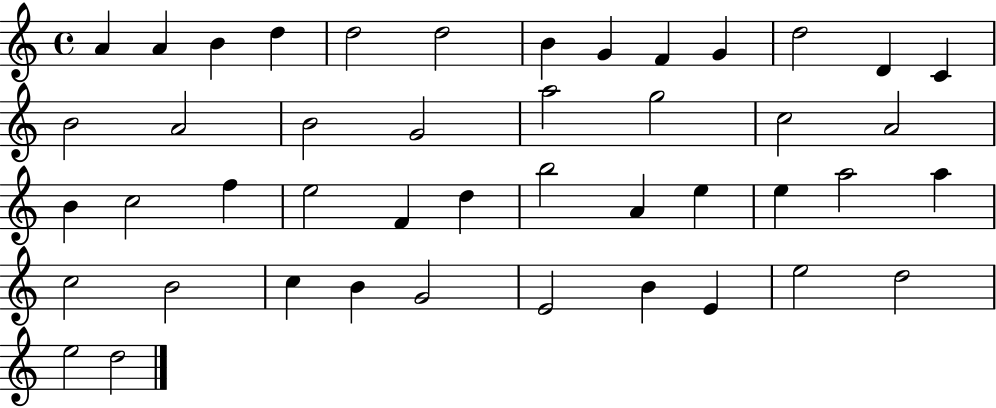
X:1
T:
M:C
L:1/8
K:C
A2 A2 B2 d2 | d4 d4 | B2 G2 F2 G2 | d4 D2 C2 |
B4 A4 | B4 G4 | a4 g4 | c4 A4 |
B2 c4 f2 | e4 F2 d2 | b4 A2 e2 | e2 a4 a2 |
c4 B4 | c2 B2 G4 | E4 B2 E2 | e4 d4 |
e4 d4 |]